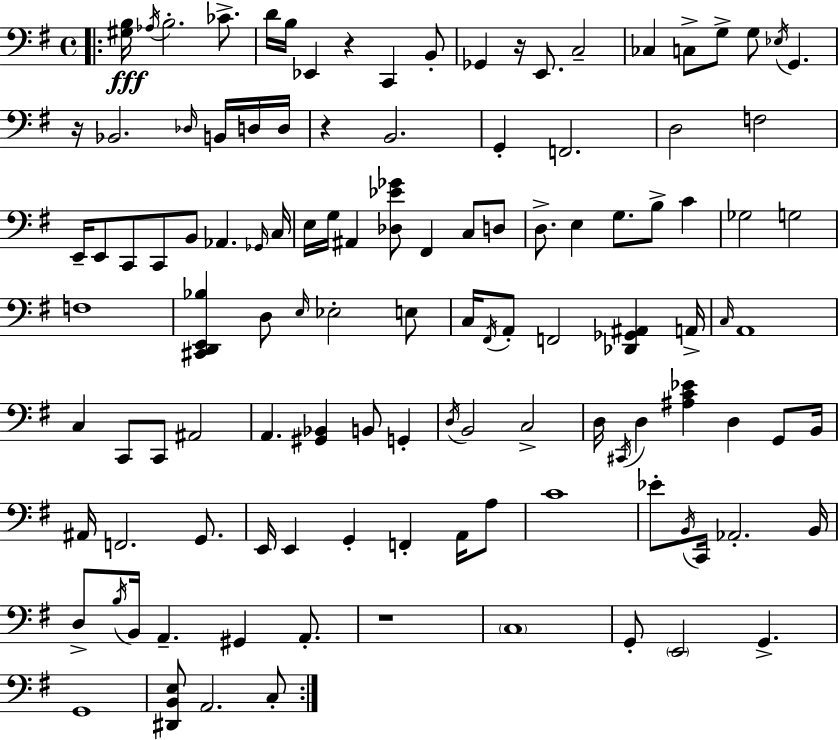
[G#3,B3]/s {Ab3/s} B3/h. Cb4/e. D4/s B3/s Eb2/q R/q C2/q B2/e Gb2/q R/s E2/e. C3/h Cb3/q C3/e G3/e G3/e {Eb3/s} G2/q. R/s Bb2/h. {Db3/s} B2/s D3/s D3/s R/q B2/h. G2/q F2/h. D3/h F3/h E2/s E2/e C2/e C2/e B2/e Ab2/q. {Gb2/s} C3/s E3/s G3/s A#2/q [Db3,Eb4,Gb4]/e F#2/q C3/e D3/e D3/e. E3/q G3/e. B3/e C4/q Gb3/h G3/h F3/w [C#2,D2,E2,Bb3]/q D3/e {E3/s} Eb3/h E3/e C3/s {F#2/s} A2/e F2/h [Db2,Gb2,A#2]/q A2/s {C3/s} A2/w C3/q C2/e C2/e A#2/h A2/q. [G#2,Bb2]/q B2/e G2/q {D3/s} B2/h C3/h D3/s {C#2/s} D3/q [A#3,C4,Eb4]/q D3/q G2/e B2/s A#2/s F2/h. G2/e. E2/s E2/q G2/q F2/q A2/s A3/e C4/w Eb4/e {B2/s} C2/s Ab2/h. B2/s D3/e {B3/s} B2/s A2/q. G#2/q A2/e. R/w C3/w G2/e E2/h G2/q. G2/w [D#2,B2,E3]/e A2/h. C3/e